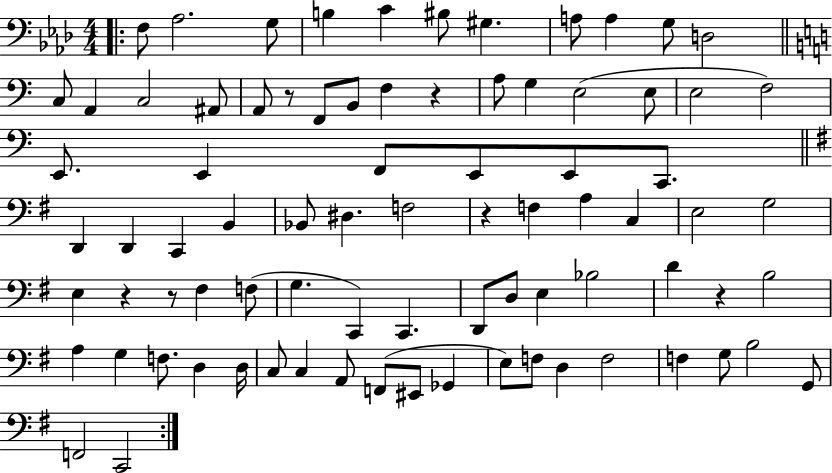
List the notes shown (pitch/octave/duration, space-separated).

F3/e Ab3/h. G3/e B3/q C4/q B#3/e G#3/q. A3/e A3/q G3/e D3/h C3/e A2/q C3/h A#2/e A2/e R/e F2/e B2/e F3/q R/q A3/e G3/q E3/h E3/e E3/h F3/h E2/e. E2/q F2/e E2/e E2/e C2/e. D2/q D2/q C2/q B2/q Bb2/e D#3/q. F3/h R/q F3/q A3/q C3/q E3/h G3/h E3/q R/q R/e F#3/q F3/e G3/q. C2/q C2/q. D2/e D3/e E3/q Bb3/h D4/q R/q B3/h A3/q G3/q F3/e. D3/q D3/s C3/e C3/q A2/e F2/e E#2/e Gb2/q E3/e F3/e D3/q F3/h F3/q G3/e B3/h G2/e F2/h C2/h